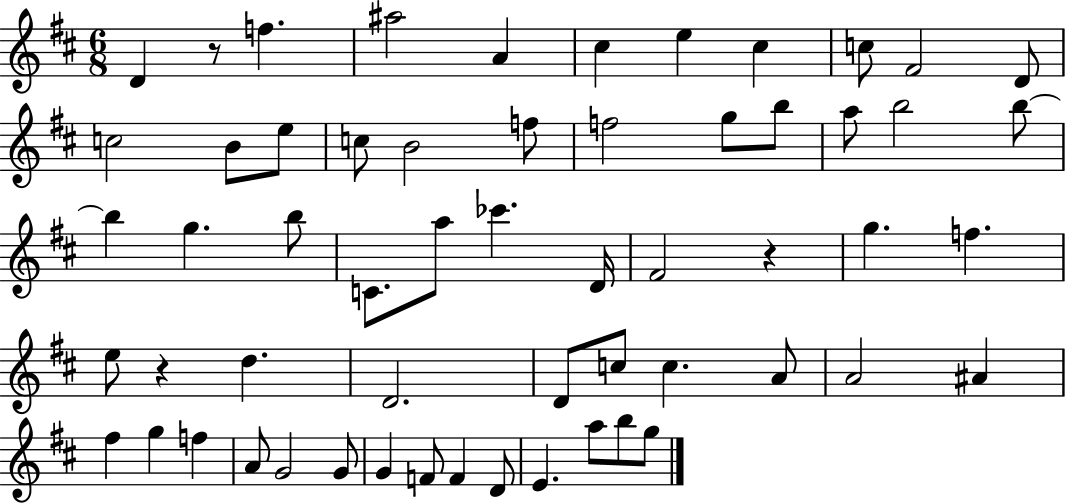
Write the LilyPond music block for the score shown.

{
  \clef treble
  \numericTimeSignature
  \time 6/8
  \key d \major
  d'4 r8 f''4. | ais''2 a'4 | cis''4 e''4 cis''4 | c''8 fis'2 d'8 | \break c''2 b'8 e''8 | c''8 b'2 f''8 | f''2 g''8 b''8 | a''8 b''2 b''8~ | \break b''4 g''4. b''8 | c'8. a''8 ces'''4. d'16 | fis'2 r4 | g''4. f''4. | \break e''8 r4 d''4. | d'2. | d'8 c''8 c''4. a'8 | a'2 ais'4 | \break fis''4 g''4 f''4 | a'8 g'2 g'8 | g'4 f'8 f'4 d'8 | e'4. a''8 b''8 g''8 | \break \bar "|."
}